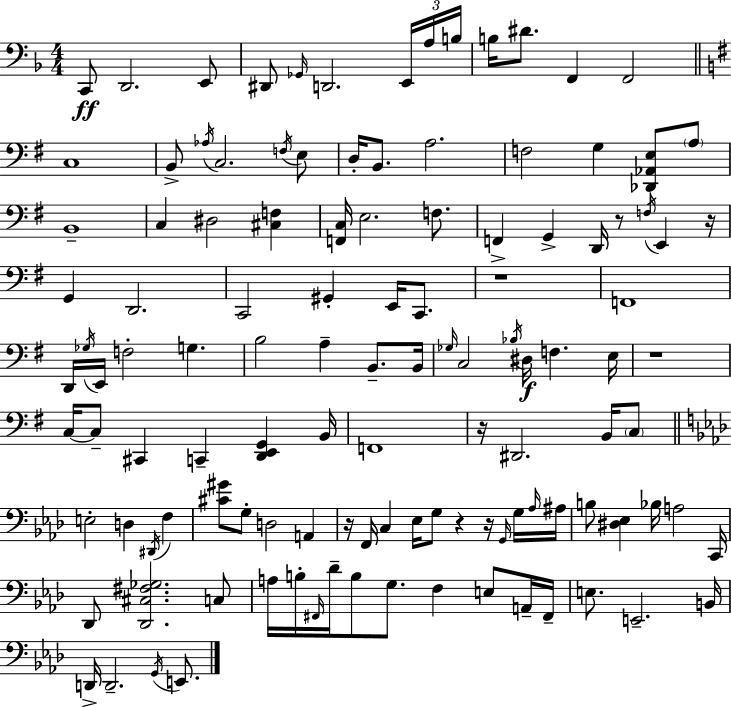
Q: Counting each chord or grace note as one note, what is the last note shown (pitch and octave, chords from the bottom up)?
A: E2